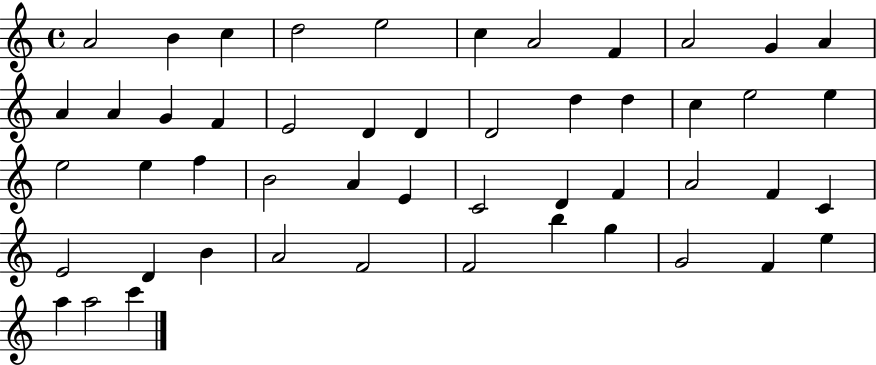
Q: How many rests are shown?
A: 0